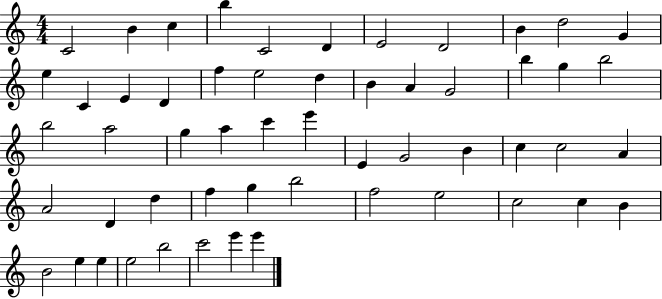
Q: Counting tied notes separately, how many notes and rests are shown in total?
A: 55